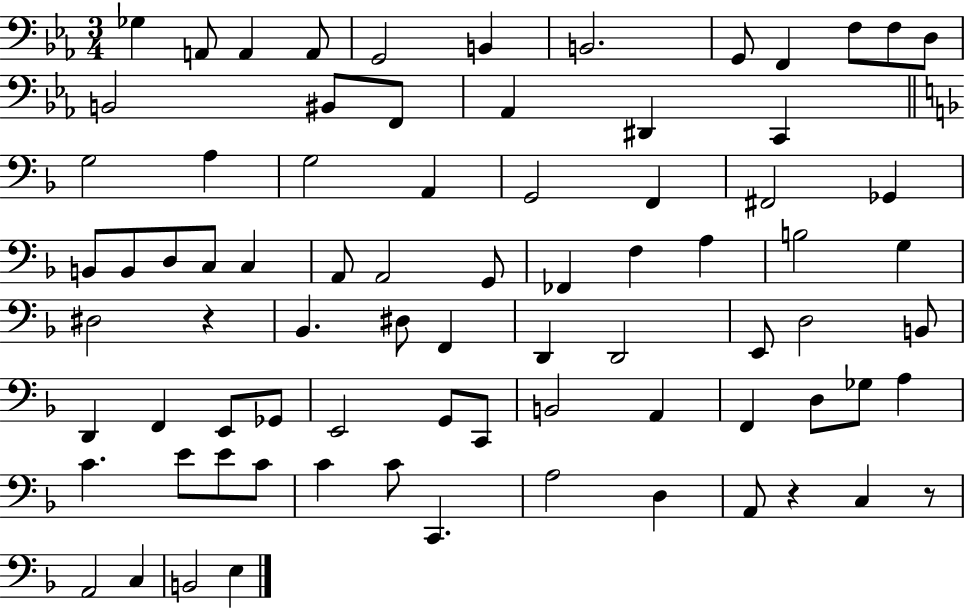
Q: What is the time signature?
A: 3/4